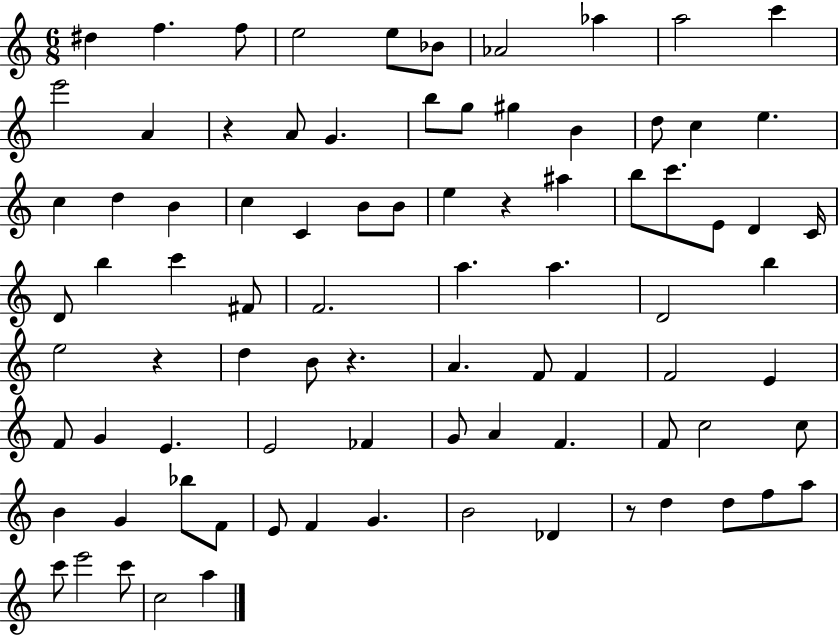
X:1
T:
M:6/8
L:1/8
K:C
^d2 f3 f | e4 e _B | _A4 _a2 | a4 c'2 |
e'4 A2 | z2 A G3 | b g ^g2 B2 | d c2 e3 |
c2 d2 B2 | c2 C2 B B | e2 z2 ^a2 | b c'3/2 E D2 C/2 |
D b2 c'2 ^F | F6 | a3 a3 | D4 b2 |
e4 z2 | d2 B z3 | A3 F F2 | F4 E2 |
F G2 E3 | E4 _F2 | G A2 F3 | F c4 c |
B2 G2 _b F | E F2 G3 | B4 _D2 | z d2 d f a |
c' e'4 c' | c4 a2 |]